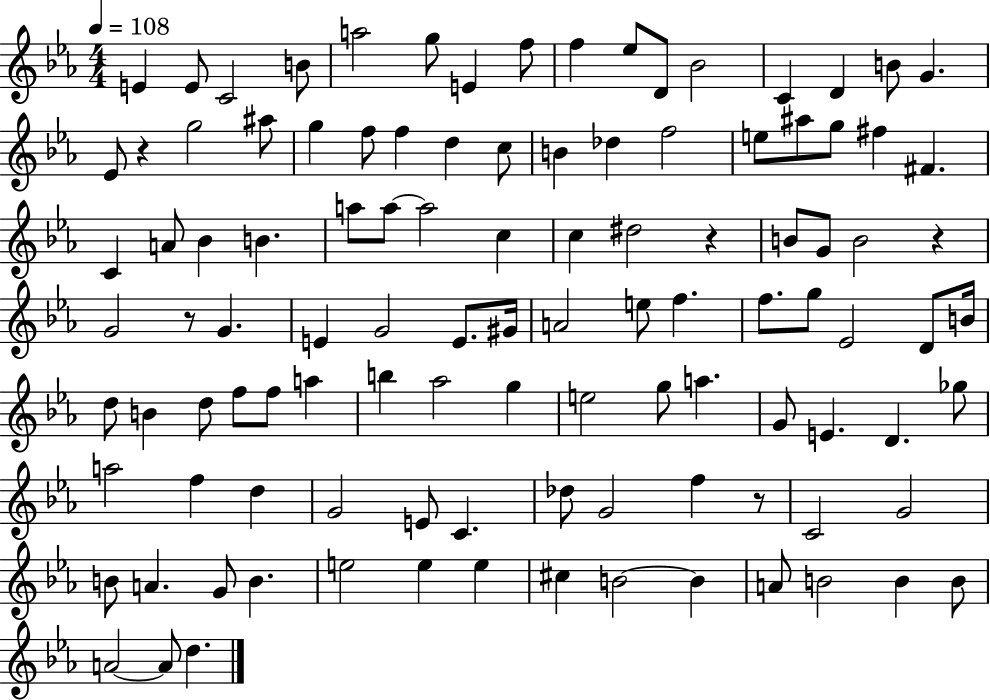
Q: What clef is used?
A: treble